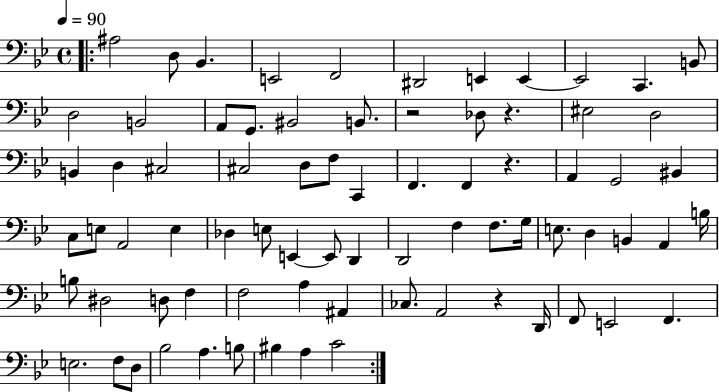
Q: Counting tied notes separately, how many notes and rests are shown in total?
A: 76